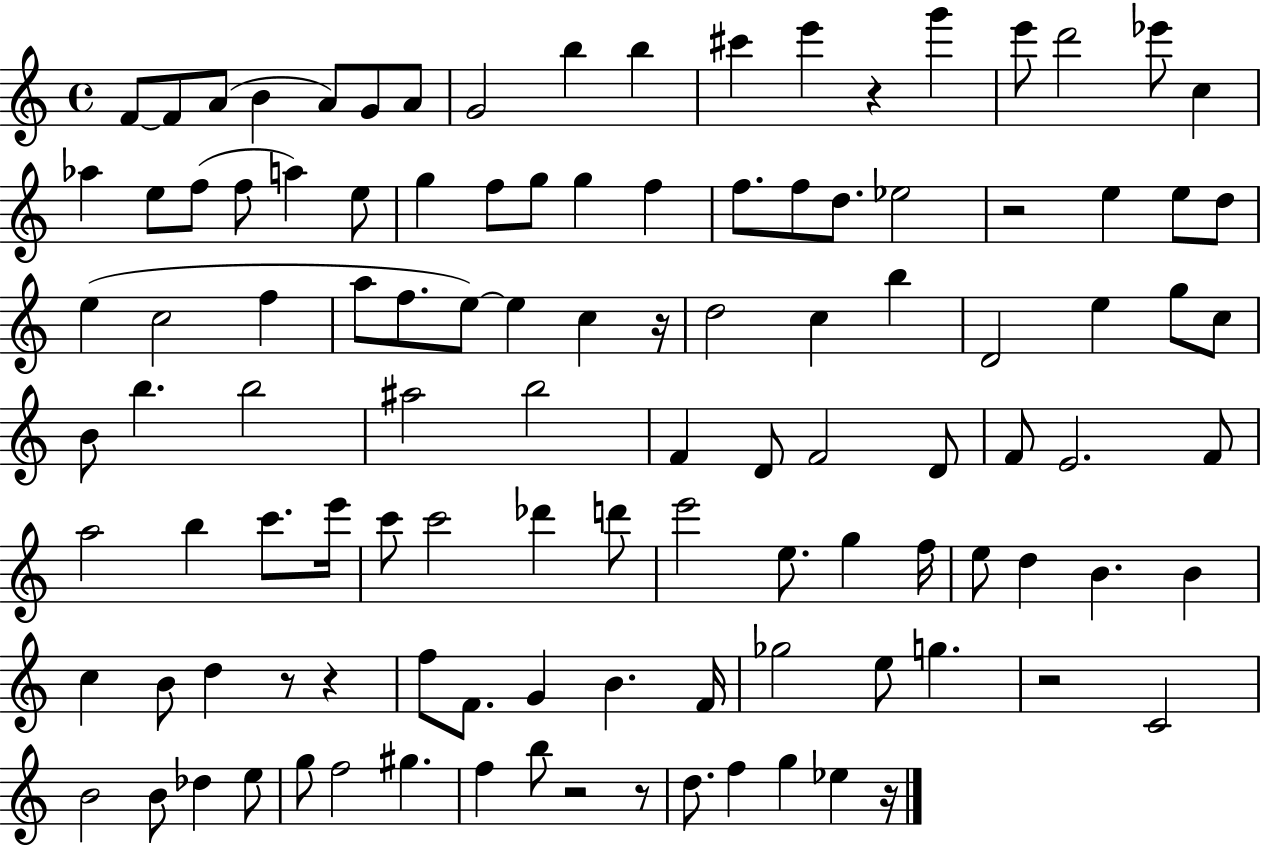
F4/e F4/e A4/e B4/q A4/e G4/e A4/e G4/h B5/q B5/q C#6/q E6/q R/q G6/q E6/e D6/h Eb6/e C5/q Ab5/q E5/e F5/e F5/e A5/q E5/e G5/q F5/e G5/e G5/q F5/q F5/e. F5/e D5/e. Eb5/h R/h E5/q E5/e D5/e E5/q C5/h F5/q A5/e F5/e. E5/e E5/q C5/q R/s D5/h C5/q B5/q D4/h E5/q G5/e C5/e B4/e B5/q. B5/h A#5/h B5/h F4/q D4/e F4/h D4/e F4/e E4/h. F4/e A5/h B5/q C6/e. E6/s C6/e C6/h Db6/q D6/e E6/h E5/e. G5/q F5/s E5/e D5/q B4/q. B4/q C5/q B4/e D5/q R/e R/q F5/e F4/e. G4/q B4/q. F4/s Gb5/h E5/e G5/q. R/h C4/h B4/h B4/e Db5/q E5/e G5/e F5/h G#5/q. F5/q B5/e R/h R/e D5/e. F5/q G5/q Eb5/q R/s